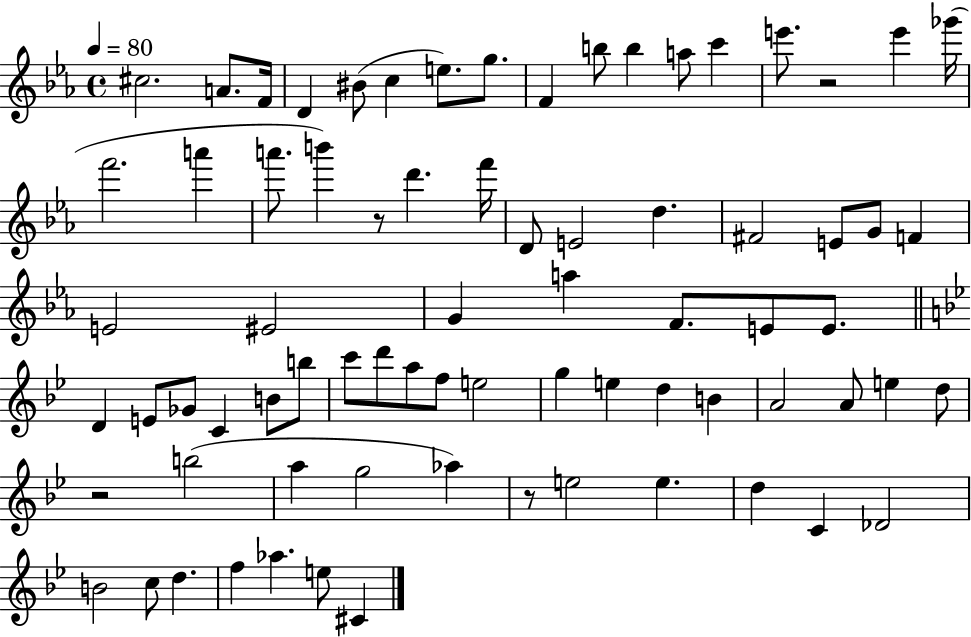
{
  \clef treble
  \time 4/4
  \defaultTimeSignature
  \key ees \major
  \tempo 4 = 80
  cis''2. a'8. f'16 | d'4 bis'8( c''4 e''8.) g''8. | f'4 b''8 b''4 a''8 c'''4 | e'''8. r2 e'''4 ges'''16( | \break f'''2. a'''4 | a'''8. b'''4) r8 d'''4. f'''16 | d'8 e'2 d''4. | fis'2 e'8 g'8 f'4 | \break e'2 eis'2 | g'4 a''4 f'8. e'8 e'8. | \bar "||" \break \key bes \major d'4 e'8 ges'8 c'4 b'8 b''8 | c'''8 d'''8 a''8 f''8 e''2 | g''4 e''4 d''4 b'4 | a'2 a'8 e''4 d''8 | \break r2 b''2( | a''4 g''2 aes''4) | r8 e''2 e''4. | d''4 c'4 des'2 | \break b'2 c''8 d''4. | f''4 aes''4. e''8 cis'4 | \bar "|."
}